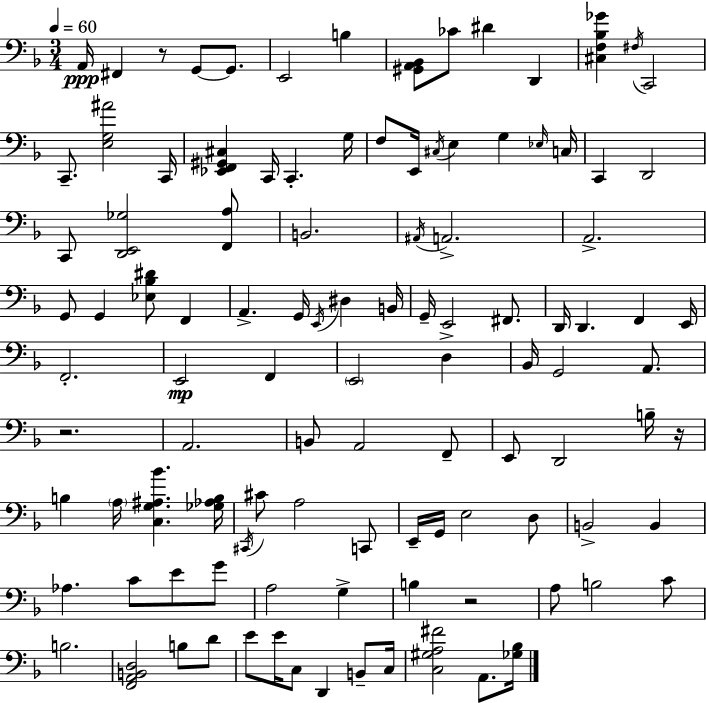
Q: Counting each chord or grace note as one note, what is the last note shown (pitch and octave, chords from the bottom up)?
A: [Gb3,Bb3]